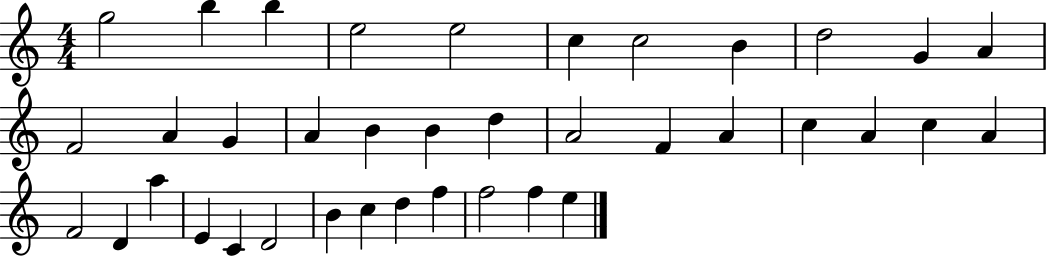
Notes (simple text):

G5/h B5/q B5/q E5/h E5/h C5/q C5/h B4/q D5/h G4/q A4/q F4/h A4/q G4/q A4/q B4/q B4/q D5/q A4/h F4/q A4/q C5/q A4/q C5/q A4/q F4/h D4/q A5/q E4/q C4/q D4/h B4/q C5/q D5/q F5/q F5/h F5/q E5/q